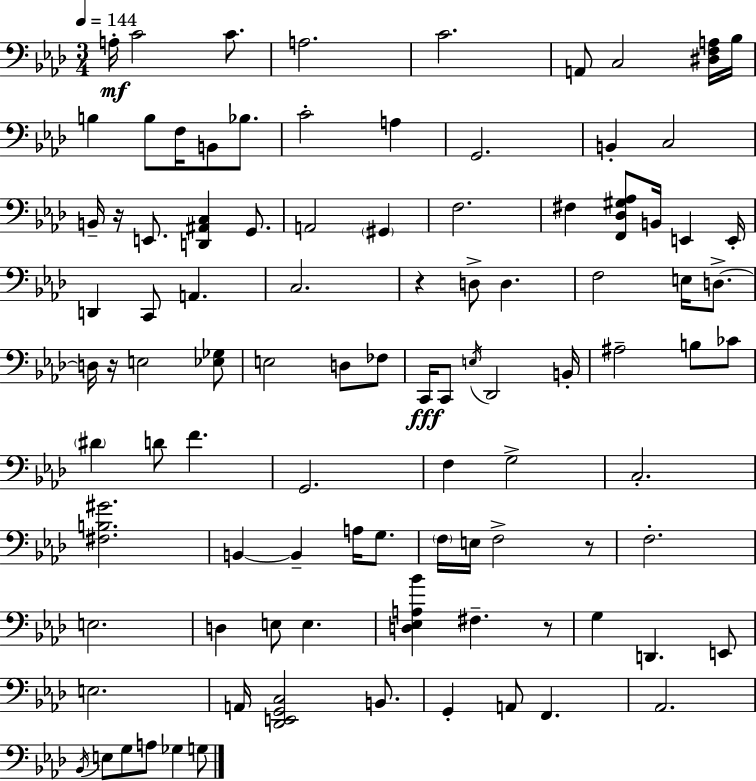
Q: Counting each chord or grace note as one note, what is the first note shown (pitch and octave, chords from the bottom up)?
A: A3